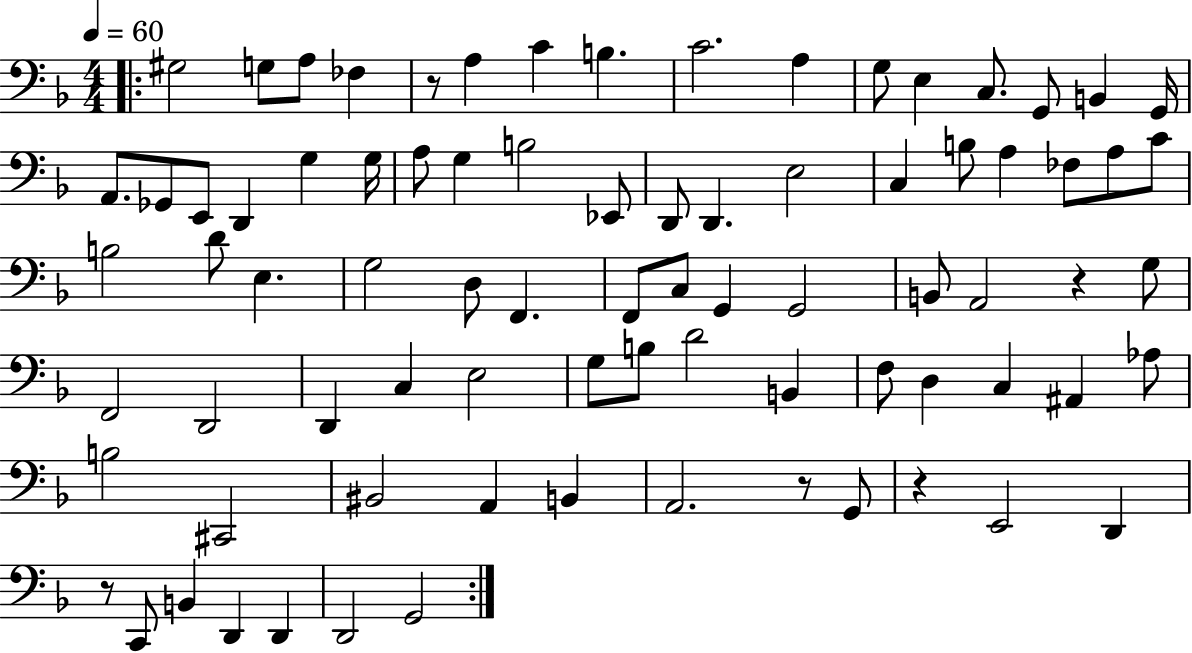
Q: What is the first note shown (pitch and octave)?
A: G#3